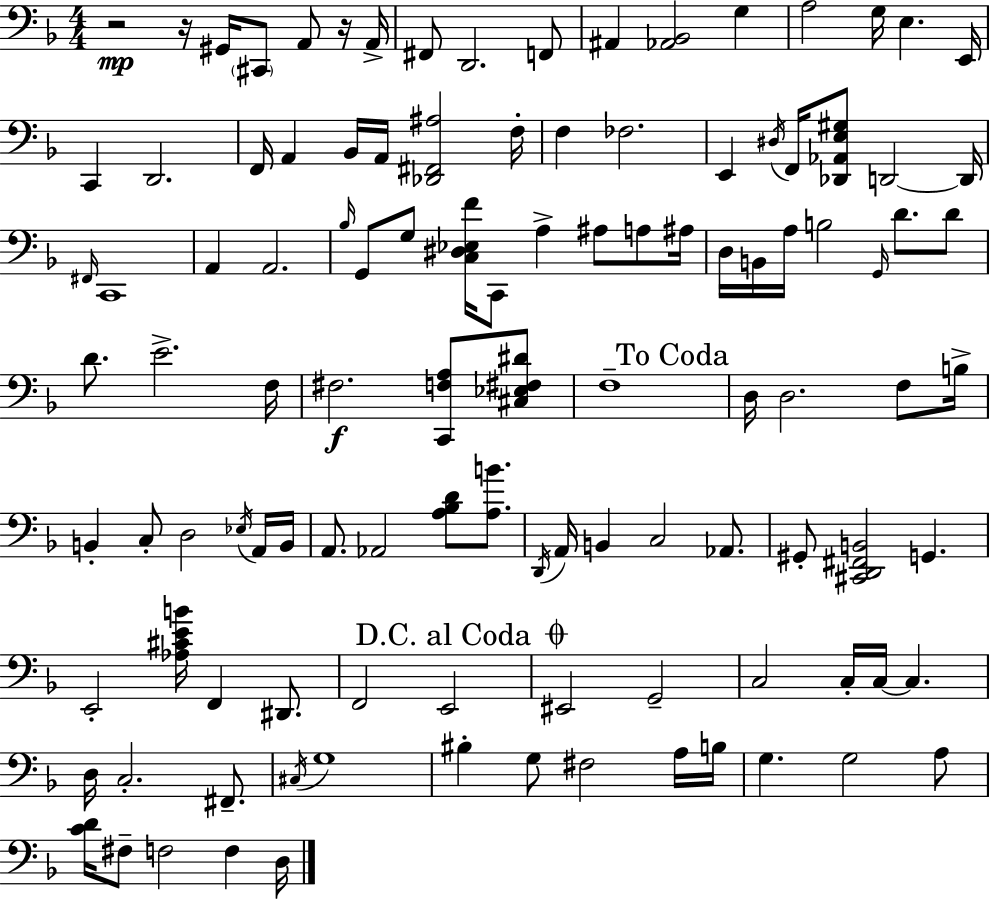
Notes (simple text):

R/h R/s G#2/s C#2/e A2/e R/s A2/s F#2/e D2/h. F2/e A#2/q [Ab2,Bb2]/h G3/q A3/h G3/s E3/q. E2/s C2/q D2/h. F2/s A2/q Bb2/s A2/s [Db2,F#2,A#3]/h F3/s F3/q Fb3/h. E2/q {D#3/s} F2/s [Db2,Ab2,E3,G#3]/e D2/h D2/s {F#2/s} C2/w A2/q A2/h. {Bb3/s} G2/e G3/e [C3,D#3,Eb3,F4]/s C2/e A3/q A#3/e A3/e A#3/s D3/s B2/s A3/s B3/h {G2/s} D4/e. D4/e D4/e. E4/h. F3/s F#3/h. [C2,F3,A3]/e [C#3,Eb3,F#3,D#4]/e F3/w D3/s D3/h. F3/e B3/s B2/q C3/e D3/h {Eb3/s} A2/s B2/s A2/e. Ab2/h [A3,Bb3,D4]/e [A3,B4]/e. {D2/s} A2/s B2/q C3/h Ab2/e. G#2/e [C#2,D2,F#2,B2]/h G2/q. E2/h [Ab3,C#4,E4,B4]/s F2/q D#2/e. F2/h E2/h E#2/h G2/h C3/h C3/s C3/s C3/q. D3/s C3/h. F#2/e. {C#3/s} G3/w B#3/q G3/e F#3/h A3/s B3/s G3/q. G3/h A3/e [C4,D4]/s F#3/e F3/h F3/q D3/s